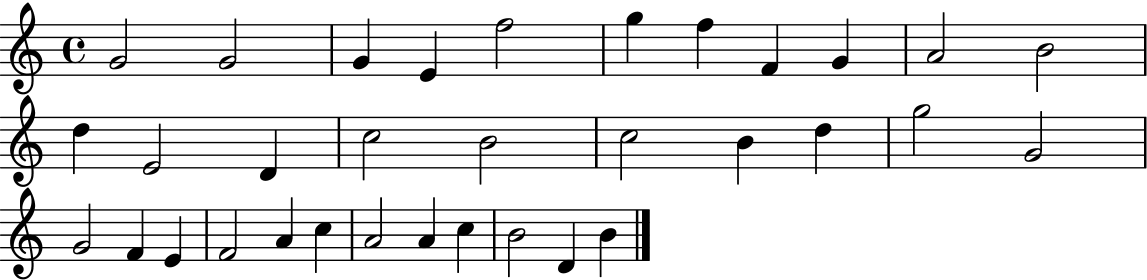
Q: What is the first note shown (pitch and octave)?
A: G4